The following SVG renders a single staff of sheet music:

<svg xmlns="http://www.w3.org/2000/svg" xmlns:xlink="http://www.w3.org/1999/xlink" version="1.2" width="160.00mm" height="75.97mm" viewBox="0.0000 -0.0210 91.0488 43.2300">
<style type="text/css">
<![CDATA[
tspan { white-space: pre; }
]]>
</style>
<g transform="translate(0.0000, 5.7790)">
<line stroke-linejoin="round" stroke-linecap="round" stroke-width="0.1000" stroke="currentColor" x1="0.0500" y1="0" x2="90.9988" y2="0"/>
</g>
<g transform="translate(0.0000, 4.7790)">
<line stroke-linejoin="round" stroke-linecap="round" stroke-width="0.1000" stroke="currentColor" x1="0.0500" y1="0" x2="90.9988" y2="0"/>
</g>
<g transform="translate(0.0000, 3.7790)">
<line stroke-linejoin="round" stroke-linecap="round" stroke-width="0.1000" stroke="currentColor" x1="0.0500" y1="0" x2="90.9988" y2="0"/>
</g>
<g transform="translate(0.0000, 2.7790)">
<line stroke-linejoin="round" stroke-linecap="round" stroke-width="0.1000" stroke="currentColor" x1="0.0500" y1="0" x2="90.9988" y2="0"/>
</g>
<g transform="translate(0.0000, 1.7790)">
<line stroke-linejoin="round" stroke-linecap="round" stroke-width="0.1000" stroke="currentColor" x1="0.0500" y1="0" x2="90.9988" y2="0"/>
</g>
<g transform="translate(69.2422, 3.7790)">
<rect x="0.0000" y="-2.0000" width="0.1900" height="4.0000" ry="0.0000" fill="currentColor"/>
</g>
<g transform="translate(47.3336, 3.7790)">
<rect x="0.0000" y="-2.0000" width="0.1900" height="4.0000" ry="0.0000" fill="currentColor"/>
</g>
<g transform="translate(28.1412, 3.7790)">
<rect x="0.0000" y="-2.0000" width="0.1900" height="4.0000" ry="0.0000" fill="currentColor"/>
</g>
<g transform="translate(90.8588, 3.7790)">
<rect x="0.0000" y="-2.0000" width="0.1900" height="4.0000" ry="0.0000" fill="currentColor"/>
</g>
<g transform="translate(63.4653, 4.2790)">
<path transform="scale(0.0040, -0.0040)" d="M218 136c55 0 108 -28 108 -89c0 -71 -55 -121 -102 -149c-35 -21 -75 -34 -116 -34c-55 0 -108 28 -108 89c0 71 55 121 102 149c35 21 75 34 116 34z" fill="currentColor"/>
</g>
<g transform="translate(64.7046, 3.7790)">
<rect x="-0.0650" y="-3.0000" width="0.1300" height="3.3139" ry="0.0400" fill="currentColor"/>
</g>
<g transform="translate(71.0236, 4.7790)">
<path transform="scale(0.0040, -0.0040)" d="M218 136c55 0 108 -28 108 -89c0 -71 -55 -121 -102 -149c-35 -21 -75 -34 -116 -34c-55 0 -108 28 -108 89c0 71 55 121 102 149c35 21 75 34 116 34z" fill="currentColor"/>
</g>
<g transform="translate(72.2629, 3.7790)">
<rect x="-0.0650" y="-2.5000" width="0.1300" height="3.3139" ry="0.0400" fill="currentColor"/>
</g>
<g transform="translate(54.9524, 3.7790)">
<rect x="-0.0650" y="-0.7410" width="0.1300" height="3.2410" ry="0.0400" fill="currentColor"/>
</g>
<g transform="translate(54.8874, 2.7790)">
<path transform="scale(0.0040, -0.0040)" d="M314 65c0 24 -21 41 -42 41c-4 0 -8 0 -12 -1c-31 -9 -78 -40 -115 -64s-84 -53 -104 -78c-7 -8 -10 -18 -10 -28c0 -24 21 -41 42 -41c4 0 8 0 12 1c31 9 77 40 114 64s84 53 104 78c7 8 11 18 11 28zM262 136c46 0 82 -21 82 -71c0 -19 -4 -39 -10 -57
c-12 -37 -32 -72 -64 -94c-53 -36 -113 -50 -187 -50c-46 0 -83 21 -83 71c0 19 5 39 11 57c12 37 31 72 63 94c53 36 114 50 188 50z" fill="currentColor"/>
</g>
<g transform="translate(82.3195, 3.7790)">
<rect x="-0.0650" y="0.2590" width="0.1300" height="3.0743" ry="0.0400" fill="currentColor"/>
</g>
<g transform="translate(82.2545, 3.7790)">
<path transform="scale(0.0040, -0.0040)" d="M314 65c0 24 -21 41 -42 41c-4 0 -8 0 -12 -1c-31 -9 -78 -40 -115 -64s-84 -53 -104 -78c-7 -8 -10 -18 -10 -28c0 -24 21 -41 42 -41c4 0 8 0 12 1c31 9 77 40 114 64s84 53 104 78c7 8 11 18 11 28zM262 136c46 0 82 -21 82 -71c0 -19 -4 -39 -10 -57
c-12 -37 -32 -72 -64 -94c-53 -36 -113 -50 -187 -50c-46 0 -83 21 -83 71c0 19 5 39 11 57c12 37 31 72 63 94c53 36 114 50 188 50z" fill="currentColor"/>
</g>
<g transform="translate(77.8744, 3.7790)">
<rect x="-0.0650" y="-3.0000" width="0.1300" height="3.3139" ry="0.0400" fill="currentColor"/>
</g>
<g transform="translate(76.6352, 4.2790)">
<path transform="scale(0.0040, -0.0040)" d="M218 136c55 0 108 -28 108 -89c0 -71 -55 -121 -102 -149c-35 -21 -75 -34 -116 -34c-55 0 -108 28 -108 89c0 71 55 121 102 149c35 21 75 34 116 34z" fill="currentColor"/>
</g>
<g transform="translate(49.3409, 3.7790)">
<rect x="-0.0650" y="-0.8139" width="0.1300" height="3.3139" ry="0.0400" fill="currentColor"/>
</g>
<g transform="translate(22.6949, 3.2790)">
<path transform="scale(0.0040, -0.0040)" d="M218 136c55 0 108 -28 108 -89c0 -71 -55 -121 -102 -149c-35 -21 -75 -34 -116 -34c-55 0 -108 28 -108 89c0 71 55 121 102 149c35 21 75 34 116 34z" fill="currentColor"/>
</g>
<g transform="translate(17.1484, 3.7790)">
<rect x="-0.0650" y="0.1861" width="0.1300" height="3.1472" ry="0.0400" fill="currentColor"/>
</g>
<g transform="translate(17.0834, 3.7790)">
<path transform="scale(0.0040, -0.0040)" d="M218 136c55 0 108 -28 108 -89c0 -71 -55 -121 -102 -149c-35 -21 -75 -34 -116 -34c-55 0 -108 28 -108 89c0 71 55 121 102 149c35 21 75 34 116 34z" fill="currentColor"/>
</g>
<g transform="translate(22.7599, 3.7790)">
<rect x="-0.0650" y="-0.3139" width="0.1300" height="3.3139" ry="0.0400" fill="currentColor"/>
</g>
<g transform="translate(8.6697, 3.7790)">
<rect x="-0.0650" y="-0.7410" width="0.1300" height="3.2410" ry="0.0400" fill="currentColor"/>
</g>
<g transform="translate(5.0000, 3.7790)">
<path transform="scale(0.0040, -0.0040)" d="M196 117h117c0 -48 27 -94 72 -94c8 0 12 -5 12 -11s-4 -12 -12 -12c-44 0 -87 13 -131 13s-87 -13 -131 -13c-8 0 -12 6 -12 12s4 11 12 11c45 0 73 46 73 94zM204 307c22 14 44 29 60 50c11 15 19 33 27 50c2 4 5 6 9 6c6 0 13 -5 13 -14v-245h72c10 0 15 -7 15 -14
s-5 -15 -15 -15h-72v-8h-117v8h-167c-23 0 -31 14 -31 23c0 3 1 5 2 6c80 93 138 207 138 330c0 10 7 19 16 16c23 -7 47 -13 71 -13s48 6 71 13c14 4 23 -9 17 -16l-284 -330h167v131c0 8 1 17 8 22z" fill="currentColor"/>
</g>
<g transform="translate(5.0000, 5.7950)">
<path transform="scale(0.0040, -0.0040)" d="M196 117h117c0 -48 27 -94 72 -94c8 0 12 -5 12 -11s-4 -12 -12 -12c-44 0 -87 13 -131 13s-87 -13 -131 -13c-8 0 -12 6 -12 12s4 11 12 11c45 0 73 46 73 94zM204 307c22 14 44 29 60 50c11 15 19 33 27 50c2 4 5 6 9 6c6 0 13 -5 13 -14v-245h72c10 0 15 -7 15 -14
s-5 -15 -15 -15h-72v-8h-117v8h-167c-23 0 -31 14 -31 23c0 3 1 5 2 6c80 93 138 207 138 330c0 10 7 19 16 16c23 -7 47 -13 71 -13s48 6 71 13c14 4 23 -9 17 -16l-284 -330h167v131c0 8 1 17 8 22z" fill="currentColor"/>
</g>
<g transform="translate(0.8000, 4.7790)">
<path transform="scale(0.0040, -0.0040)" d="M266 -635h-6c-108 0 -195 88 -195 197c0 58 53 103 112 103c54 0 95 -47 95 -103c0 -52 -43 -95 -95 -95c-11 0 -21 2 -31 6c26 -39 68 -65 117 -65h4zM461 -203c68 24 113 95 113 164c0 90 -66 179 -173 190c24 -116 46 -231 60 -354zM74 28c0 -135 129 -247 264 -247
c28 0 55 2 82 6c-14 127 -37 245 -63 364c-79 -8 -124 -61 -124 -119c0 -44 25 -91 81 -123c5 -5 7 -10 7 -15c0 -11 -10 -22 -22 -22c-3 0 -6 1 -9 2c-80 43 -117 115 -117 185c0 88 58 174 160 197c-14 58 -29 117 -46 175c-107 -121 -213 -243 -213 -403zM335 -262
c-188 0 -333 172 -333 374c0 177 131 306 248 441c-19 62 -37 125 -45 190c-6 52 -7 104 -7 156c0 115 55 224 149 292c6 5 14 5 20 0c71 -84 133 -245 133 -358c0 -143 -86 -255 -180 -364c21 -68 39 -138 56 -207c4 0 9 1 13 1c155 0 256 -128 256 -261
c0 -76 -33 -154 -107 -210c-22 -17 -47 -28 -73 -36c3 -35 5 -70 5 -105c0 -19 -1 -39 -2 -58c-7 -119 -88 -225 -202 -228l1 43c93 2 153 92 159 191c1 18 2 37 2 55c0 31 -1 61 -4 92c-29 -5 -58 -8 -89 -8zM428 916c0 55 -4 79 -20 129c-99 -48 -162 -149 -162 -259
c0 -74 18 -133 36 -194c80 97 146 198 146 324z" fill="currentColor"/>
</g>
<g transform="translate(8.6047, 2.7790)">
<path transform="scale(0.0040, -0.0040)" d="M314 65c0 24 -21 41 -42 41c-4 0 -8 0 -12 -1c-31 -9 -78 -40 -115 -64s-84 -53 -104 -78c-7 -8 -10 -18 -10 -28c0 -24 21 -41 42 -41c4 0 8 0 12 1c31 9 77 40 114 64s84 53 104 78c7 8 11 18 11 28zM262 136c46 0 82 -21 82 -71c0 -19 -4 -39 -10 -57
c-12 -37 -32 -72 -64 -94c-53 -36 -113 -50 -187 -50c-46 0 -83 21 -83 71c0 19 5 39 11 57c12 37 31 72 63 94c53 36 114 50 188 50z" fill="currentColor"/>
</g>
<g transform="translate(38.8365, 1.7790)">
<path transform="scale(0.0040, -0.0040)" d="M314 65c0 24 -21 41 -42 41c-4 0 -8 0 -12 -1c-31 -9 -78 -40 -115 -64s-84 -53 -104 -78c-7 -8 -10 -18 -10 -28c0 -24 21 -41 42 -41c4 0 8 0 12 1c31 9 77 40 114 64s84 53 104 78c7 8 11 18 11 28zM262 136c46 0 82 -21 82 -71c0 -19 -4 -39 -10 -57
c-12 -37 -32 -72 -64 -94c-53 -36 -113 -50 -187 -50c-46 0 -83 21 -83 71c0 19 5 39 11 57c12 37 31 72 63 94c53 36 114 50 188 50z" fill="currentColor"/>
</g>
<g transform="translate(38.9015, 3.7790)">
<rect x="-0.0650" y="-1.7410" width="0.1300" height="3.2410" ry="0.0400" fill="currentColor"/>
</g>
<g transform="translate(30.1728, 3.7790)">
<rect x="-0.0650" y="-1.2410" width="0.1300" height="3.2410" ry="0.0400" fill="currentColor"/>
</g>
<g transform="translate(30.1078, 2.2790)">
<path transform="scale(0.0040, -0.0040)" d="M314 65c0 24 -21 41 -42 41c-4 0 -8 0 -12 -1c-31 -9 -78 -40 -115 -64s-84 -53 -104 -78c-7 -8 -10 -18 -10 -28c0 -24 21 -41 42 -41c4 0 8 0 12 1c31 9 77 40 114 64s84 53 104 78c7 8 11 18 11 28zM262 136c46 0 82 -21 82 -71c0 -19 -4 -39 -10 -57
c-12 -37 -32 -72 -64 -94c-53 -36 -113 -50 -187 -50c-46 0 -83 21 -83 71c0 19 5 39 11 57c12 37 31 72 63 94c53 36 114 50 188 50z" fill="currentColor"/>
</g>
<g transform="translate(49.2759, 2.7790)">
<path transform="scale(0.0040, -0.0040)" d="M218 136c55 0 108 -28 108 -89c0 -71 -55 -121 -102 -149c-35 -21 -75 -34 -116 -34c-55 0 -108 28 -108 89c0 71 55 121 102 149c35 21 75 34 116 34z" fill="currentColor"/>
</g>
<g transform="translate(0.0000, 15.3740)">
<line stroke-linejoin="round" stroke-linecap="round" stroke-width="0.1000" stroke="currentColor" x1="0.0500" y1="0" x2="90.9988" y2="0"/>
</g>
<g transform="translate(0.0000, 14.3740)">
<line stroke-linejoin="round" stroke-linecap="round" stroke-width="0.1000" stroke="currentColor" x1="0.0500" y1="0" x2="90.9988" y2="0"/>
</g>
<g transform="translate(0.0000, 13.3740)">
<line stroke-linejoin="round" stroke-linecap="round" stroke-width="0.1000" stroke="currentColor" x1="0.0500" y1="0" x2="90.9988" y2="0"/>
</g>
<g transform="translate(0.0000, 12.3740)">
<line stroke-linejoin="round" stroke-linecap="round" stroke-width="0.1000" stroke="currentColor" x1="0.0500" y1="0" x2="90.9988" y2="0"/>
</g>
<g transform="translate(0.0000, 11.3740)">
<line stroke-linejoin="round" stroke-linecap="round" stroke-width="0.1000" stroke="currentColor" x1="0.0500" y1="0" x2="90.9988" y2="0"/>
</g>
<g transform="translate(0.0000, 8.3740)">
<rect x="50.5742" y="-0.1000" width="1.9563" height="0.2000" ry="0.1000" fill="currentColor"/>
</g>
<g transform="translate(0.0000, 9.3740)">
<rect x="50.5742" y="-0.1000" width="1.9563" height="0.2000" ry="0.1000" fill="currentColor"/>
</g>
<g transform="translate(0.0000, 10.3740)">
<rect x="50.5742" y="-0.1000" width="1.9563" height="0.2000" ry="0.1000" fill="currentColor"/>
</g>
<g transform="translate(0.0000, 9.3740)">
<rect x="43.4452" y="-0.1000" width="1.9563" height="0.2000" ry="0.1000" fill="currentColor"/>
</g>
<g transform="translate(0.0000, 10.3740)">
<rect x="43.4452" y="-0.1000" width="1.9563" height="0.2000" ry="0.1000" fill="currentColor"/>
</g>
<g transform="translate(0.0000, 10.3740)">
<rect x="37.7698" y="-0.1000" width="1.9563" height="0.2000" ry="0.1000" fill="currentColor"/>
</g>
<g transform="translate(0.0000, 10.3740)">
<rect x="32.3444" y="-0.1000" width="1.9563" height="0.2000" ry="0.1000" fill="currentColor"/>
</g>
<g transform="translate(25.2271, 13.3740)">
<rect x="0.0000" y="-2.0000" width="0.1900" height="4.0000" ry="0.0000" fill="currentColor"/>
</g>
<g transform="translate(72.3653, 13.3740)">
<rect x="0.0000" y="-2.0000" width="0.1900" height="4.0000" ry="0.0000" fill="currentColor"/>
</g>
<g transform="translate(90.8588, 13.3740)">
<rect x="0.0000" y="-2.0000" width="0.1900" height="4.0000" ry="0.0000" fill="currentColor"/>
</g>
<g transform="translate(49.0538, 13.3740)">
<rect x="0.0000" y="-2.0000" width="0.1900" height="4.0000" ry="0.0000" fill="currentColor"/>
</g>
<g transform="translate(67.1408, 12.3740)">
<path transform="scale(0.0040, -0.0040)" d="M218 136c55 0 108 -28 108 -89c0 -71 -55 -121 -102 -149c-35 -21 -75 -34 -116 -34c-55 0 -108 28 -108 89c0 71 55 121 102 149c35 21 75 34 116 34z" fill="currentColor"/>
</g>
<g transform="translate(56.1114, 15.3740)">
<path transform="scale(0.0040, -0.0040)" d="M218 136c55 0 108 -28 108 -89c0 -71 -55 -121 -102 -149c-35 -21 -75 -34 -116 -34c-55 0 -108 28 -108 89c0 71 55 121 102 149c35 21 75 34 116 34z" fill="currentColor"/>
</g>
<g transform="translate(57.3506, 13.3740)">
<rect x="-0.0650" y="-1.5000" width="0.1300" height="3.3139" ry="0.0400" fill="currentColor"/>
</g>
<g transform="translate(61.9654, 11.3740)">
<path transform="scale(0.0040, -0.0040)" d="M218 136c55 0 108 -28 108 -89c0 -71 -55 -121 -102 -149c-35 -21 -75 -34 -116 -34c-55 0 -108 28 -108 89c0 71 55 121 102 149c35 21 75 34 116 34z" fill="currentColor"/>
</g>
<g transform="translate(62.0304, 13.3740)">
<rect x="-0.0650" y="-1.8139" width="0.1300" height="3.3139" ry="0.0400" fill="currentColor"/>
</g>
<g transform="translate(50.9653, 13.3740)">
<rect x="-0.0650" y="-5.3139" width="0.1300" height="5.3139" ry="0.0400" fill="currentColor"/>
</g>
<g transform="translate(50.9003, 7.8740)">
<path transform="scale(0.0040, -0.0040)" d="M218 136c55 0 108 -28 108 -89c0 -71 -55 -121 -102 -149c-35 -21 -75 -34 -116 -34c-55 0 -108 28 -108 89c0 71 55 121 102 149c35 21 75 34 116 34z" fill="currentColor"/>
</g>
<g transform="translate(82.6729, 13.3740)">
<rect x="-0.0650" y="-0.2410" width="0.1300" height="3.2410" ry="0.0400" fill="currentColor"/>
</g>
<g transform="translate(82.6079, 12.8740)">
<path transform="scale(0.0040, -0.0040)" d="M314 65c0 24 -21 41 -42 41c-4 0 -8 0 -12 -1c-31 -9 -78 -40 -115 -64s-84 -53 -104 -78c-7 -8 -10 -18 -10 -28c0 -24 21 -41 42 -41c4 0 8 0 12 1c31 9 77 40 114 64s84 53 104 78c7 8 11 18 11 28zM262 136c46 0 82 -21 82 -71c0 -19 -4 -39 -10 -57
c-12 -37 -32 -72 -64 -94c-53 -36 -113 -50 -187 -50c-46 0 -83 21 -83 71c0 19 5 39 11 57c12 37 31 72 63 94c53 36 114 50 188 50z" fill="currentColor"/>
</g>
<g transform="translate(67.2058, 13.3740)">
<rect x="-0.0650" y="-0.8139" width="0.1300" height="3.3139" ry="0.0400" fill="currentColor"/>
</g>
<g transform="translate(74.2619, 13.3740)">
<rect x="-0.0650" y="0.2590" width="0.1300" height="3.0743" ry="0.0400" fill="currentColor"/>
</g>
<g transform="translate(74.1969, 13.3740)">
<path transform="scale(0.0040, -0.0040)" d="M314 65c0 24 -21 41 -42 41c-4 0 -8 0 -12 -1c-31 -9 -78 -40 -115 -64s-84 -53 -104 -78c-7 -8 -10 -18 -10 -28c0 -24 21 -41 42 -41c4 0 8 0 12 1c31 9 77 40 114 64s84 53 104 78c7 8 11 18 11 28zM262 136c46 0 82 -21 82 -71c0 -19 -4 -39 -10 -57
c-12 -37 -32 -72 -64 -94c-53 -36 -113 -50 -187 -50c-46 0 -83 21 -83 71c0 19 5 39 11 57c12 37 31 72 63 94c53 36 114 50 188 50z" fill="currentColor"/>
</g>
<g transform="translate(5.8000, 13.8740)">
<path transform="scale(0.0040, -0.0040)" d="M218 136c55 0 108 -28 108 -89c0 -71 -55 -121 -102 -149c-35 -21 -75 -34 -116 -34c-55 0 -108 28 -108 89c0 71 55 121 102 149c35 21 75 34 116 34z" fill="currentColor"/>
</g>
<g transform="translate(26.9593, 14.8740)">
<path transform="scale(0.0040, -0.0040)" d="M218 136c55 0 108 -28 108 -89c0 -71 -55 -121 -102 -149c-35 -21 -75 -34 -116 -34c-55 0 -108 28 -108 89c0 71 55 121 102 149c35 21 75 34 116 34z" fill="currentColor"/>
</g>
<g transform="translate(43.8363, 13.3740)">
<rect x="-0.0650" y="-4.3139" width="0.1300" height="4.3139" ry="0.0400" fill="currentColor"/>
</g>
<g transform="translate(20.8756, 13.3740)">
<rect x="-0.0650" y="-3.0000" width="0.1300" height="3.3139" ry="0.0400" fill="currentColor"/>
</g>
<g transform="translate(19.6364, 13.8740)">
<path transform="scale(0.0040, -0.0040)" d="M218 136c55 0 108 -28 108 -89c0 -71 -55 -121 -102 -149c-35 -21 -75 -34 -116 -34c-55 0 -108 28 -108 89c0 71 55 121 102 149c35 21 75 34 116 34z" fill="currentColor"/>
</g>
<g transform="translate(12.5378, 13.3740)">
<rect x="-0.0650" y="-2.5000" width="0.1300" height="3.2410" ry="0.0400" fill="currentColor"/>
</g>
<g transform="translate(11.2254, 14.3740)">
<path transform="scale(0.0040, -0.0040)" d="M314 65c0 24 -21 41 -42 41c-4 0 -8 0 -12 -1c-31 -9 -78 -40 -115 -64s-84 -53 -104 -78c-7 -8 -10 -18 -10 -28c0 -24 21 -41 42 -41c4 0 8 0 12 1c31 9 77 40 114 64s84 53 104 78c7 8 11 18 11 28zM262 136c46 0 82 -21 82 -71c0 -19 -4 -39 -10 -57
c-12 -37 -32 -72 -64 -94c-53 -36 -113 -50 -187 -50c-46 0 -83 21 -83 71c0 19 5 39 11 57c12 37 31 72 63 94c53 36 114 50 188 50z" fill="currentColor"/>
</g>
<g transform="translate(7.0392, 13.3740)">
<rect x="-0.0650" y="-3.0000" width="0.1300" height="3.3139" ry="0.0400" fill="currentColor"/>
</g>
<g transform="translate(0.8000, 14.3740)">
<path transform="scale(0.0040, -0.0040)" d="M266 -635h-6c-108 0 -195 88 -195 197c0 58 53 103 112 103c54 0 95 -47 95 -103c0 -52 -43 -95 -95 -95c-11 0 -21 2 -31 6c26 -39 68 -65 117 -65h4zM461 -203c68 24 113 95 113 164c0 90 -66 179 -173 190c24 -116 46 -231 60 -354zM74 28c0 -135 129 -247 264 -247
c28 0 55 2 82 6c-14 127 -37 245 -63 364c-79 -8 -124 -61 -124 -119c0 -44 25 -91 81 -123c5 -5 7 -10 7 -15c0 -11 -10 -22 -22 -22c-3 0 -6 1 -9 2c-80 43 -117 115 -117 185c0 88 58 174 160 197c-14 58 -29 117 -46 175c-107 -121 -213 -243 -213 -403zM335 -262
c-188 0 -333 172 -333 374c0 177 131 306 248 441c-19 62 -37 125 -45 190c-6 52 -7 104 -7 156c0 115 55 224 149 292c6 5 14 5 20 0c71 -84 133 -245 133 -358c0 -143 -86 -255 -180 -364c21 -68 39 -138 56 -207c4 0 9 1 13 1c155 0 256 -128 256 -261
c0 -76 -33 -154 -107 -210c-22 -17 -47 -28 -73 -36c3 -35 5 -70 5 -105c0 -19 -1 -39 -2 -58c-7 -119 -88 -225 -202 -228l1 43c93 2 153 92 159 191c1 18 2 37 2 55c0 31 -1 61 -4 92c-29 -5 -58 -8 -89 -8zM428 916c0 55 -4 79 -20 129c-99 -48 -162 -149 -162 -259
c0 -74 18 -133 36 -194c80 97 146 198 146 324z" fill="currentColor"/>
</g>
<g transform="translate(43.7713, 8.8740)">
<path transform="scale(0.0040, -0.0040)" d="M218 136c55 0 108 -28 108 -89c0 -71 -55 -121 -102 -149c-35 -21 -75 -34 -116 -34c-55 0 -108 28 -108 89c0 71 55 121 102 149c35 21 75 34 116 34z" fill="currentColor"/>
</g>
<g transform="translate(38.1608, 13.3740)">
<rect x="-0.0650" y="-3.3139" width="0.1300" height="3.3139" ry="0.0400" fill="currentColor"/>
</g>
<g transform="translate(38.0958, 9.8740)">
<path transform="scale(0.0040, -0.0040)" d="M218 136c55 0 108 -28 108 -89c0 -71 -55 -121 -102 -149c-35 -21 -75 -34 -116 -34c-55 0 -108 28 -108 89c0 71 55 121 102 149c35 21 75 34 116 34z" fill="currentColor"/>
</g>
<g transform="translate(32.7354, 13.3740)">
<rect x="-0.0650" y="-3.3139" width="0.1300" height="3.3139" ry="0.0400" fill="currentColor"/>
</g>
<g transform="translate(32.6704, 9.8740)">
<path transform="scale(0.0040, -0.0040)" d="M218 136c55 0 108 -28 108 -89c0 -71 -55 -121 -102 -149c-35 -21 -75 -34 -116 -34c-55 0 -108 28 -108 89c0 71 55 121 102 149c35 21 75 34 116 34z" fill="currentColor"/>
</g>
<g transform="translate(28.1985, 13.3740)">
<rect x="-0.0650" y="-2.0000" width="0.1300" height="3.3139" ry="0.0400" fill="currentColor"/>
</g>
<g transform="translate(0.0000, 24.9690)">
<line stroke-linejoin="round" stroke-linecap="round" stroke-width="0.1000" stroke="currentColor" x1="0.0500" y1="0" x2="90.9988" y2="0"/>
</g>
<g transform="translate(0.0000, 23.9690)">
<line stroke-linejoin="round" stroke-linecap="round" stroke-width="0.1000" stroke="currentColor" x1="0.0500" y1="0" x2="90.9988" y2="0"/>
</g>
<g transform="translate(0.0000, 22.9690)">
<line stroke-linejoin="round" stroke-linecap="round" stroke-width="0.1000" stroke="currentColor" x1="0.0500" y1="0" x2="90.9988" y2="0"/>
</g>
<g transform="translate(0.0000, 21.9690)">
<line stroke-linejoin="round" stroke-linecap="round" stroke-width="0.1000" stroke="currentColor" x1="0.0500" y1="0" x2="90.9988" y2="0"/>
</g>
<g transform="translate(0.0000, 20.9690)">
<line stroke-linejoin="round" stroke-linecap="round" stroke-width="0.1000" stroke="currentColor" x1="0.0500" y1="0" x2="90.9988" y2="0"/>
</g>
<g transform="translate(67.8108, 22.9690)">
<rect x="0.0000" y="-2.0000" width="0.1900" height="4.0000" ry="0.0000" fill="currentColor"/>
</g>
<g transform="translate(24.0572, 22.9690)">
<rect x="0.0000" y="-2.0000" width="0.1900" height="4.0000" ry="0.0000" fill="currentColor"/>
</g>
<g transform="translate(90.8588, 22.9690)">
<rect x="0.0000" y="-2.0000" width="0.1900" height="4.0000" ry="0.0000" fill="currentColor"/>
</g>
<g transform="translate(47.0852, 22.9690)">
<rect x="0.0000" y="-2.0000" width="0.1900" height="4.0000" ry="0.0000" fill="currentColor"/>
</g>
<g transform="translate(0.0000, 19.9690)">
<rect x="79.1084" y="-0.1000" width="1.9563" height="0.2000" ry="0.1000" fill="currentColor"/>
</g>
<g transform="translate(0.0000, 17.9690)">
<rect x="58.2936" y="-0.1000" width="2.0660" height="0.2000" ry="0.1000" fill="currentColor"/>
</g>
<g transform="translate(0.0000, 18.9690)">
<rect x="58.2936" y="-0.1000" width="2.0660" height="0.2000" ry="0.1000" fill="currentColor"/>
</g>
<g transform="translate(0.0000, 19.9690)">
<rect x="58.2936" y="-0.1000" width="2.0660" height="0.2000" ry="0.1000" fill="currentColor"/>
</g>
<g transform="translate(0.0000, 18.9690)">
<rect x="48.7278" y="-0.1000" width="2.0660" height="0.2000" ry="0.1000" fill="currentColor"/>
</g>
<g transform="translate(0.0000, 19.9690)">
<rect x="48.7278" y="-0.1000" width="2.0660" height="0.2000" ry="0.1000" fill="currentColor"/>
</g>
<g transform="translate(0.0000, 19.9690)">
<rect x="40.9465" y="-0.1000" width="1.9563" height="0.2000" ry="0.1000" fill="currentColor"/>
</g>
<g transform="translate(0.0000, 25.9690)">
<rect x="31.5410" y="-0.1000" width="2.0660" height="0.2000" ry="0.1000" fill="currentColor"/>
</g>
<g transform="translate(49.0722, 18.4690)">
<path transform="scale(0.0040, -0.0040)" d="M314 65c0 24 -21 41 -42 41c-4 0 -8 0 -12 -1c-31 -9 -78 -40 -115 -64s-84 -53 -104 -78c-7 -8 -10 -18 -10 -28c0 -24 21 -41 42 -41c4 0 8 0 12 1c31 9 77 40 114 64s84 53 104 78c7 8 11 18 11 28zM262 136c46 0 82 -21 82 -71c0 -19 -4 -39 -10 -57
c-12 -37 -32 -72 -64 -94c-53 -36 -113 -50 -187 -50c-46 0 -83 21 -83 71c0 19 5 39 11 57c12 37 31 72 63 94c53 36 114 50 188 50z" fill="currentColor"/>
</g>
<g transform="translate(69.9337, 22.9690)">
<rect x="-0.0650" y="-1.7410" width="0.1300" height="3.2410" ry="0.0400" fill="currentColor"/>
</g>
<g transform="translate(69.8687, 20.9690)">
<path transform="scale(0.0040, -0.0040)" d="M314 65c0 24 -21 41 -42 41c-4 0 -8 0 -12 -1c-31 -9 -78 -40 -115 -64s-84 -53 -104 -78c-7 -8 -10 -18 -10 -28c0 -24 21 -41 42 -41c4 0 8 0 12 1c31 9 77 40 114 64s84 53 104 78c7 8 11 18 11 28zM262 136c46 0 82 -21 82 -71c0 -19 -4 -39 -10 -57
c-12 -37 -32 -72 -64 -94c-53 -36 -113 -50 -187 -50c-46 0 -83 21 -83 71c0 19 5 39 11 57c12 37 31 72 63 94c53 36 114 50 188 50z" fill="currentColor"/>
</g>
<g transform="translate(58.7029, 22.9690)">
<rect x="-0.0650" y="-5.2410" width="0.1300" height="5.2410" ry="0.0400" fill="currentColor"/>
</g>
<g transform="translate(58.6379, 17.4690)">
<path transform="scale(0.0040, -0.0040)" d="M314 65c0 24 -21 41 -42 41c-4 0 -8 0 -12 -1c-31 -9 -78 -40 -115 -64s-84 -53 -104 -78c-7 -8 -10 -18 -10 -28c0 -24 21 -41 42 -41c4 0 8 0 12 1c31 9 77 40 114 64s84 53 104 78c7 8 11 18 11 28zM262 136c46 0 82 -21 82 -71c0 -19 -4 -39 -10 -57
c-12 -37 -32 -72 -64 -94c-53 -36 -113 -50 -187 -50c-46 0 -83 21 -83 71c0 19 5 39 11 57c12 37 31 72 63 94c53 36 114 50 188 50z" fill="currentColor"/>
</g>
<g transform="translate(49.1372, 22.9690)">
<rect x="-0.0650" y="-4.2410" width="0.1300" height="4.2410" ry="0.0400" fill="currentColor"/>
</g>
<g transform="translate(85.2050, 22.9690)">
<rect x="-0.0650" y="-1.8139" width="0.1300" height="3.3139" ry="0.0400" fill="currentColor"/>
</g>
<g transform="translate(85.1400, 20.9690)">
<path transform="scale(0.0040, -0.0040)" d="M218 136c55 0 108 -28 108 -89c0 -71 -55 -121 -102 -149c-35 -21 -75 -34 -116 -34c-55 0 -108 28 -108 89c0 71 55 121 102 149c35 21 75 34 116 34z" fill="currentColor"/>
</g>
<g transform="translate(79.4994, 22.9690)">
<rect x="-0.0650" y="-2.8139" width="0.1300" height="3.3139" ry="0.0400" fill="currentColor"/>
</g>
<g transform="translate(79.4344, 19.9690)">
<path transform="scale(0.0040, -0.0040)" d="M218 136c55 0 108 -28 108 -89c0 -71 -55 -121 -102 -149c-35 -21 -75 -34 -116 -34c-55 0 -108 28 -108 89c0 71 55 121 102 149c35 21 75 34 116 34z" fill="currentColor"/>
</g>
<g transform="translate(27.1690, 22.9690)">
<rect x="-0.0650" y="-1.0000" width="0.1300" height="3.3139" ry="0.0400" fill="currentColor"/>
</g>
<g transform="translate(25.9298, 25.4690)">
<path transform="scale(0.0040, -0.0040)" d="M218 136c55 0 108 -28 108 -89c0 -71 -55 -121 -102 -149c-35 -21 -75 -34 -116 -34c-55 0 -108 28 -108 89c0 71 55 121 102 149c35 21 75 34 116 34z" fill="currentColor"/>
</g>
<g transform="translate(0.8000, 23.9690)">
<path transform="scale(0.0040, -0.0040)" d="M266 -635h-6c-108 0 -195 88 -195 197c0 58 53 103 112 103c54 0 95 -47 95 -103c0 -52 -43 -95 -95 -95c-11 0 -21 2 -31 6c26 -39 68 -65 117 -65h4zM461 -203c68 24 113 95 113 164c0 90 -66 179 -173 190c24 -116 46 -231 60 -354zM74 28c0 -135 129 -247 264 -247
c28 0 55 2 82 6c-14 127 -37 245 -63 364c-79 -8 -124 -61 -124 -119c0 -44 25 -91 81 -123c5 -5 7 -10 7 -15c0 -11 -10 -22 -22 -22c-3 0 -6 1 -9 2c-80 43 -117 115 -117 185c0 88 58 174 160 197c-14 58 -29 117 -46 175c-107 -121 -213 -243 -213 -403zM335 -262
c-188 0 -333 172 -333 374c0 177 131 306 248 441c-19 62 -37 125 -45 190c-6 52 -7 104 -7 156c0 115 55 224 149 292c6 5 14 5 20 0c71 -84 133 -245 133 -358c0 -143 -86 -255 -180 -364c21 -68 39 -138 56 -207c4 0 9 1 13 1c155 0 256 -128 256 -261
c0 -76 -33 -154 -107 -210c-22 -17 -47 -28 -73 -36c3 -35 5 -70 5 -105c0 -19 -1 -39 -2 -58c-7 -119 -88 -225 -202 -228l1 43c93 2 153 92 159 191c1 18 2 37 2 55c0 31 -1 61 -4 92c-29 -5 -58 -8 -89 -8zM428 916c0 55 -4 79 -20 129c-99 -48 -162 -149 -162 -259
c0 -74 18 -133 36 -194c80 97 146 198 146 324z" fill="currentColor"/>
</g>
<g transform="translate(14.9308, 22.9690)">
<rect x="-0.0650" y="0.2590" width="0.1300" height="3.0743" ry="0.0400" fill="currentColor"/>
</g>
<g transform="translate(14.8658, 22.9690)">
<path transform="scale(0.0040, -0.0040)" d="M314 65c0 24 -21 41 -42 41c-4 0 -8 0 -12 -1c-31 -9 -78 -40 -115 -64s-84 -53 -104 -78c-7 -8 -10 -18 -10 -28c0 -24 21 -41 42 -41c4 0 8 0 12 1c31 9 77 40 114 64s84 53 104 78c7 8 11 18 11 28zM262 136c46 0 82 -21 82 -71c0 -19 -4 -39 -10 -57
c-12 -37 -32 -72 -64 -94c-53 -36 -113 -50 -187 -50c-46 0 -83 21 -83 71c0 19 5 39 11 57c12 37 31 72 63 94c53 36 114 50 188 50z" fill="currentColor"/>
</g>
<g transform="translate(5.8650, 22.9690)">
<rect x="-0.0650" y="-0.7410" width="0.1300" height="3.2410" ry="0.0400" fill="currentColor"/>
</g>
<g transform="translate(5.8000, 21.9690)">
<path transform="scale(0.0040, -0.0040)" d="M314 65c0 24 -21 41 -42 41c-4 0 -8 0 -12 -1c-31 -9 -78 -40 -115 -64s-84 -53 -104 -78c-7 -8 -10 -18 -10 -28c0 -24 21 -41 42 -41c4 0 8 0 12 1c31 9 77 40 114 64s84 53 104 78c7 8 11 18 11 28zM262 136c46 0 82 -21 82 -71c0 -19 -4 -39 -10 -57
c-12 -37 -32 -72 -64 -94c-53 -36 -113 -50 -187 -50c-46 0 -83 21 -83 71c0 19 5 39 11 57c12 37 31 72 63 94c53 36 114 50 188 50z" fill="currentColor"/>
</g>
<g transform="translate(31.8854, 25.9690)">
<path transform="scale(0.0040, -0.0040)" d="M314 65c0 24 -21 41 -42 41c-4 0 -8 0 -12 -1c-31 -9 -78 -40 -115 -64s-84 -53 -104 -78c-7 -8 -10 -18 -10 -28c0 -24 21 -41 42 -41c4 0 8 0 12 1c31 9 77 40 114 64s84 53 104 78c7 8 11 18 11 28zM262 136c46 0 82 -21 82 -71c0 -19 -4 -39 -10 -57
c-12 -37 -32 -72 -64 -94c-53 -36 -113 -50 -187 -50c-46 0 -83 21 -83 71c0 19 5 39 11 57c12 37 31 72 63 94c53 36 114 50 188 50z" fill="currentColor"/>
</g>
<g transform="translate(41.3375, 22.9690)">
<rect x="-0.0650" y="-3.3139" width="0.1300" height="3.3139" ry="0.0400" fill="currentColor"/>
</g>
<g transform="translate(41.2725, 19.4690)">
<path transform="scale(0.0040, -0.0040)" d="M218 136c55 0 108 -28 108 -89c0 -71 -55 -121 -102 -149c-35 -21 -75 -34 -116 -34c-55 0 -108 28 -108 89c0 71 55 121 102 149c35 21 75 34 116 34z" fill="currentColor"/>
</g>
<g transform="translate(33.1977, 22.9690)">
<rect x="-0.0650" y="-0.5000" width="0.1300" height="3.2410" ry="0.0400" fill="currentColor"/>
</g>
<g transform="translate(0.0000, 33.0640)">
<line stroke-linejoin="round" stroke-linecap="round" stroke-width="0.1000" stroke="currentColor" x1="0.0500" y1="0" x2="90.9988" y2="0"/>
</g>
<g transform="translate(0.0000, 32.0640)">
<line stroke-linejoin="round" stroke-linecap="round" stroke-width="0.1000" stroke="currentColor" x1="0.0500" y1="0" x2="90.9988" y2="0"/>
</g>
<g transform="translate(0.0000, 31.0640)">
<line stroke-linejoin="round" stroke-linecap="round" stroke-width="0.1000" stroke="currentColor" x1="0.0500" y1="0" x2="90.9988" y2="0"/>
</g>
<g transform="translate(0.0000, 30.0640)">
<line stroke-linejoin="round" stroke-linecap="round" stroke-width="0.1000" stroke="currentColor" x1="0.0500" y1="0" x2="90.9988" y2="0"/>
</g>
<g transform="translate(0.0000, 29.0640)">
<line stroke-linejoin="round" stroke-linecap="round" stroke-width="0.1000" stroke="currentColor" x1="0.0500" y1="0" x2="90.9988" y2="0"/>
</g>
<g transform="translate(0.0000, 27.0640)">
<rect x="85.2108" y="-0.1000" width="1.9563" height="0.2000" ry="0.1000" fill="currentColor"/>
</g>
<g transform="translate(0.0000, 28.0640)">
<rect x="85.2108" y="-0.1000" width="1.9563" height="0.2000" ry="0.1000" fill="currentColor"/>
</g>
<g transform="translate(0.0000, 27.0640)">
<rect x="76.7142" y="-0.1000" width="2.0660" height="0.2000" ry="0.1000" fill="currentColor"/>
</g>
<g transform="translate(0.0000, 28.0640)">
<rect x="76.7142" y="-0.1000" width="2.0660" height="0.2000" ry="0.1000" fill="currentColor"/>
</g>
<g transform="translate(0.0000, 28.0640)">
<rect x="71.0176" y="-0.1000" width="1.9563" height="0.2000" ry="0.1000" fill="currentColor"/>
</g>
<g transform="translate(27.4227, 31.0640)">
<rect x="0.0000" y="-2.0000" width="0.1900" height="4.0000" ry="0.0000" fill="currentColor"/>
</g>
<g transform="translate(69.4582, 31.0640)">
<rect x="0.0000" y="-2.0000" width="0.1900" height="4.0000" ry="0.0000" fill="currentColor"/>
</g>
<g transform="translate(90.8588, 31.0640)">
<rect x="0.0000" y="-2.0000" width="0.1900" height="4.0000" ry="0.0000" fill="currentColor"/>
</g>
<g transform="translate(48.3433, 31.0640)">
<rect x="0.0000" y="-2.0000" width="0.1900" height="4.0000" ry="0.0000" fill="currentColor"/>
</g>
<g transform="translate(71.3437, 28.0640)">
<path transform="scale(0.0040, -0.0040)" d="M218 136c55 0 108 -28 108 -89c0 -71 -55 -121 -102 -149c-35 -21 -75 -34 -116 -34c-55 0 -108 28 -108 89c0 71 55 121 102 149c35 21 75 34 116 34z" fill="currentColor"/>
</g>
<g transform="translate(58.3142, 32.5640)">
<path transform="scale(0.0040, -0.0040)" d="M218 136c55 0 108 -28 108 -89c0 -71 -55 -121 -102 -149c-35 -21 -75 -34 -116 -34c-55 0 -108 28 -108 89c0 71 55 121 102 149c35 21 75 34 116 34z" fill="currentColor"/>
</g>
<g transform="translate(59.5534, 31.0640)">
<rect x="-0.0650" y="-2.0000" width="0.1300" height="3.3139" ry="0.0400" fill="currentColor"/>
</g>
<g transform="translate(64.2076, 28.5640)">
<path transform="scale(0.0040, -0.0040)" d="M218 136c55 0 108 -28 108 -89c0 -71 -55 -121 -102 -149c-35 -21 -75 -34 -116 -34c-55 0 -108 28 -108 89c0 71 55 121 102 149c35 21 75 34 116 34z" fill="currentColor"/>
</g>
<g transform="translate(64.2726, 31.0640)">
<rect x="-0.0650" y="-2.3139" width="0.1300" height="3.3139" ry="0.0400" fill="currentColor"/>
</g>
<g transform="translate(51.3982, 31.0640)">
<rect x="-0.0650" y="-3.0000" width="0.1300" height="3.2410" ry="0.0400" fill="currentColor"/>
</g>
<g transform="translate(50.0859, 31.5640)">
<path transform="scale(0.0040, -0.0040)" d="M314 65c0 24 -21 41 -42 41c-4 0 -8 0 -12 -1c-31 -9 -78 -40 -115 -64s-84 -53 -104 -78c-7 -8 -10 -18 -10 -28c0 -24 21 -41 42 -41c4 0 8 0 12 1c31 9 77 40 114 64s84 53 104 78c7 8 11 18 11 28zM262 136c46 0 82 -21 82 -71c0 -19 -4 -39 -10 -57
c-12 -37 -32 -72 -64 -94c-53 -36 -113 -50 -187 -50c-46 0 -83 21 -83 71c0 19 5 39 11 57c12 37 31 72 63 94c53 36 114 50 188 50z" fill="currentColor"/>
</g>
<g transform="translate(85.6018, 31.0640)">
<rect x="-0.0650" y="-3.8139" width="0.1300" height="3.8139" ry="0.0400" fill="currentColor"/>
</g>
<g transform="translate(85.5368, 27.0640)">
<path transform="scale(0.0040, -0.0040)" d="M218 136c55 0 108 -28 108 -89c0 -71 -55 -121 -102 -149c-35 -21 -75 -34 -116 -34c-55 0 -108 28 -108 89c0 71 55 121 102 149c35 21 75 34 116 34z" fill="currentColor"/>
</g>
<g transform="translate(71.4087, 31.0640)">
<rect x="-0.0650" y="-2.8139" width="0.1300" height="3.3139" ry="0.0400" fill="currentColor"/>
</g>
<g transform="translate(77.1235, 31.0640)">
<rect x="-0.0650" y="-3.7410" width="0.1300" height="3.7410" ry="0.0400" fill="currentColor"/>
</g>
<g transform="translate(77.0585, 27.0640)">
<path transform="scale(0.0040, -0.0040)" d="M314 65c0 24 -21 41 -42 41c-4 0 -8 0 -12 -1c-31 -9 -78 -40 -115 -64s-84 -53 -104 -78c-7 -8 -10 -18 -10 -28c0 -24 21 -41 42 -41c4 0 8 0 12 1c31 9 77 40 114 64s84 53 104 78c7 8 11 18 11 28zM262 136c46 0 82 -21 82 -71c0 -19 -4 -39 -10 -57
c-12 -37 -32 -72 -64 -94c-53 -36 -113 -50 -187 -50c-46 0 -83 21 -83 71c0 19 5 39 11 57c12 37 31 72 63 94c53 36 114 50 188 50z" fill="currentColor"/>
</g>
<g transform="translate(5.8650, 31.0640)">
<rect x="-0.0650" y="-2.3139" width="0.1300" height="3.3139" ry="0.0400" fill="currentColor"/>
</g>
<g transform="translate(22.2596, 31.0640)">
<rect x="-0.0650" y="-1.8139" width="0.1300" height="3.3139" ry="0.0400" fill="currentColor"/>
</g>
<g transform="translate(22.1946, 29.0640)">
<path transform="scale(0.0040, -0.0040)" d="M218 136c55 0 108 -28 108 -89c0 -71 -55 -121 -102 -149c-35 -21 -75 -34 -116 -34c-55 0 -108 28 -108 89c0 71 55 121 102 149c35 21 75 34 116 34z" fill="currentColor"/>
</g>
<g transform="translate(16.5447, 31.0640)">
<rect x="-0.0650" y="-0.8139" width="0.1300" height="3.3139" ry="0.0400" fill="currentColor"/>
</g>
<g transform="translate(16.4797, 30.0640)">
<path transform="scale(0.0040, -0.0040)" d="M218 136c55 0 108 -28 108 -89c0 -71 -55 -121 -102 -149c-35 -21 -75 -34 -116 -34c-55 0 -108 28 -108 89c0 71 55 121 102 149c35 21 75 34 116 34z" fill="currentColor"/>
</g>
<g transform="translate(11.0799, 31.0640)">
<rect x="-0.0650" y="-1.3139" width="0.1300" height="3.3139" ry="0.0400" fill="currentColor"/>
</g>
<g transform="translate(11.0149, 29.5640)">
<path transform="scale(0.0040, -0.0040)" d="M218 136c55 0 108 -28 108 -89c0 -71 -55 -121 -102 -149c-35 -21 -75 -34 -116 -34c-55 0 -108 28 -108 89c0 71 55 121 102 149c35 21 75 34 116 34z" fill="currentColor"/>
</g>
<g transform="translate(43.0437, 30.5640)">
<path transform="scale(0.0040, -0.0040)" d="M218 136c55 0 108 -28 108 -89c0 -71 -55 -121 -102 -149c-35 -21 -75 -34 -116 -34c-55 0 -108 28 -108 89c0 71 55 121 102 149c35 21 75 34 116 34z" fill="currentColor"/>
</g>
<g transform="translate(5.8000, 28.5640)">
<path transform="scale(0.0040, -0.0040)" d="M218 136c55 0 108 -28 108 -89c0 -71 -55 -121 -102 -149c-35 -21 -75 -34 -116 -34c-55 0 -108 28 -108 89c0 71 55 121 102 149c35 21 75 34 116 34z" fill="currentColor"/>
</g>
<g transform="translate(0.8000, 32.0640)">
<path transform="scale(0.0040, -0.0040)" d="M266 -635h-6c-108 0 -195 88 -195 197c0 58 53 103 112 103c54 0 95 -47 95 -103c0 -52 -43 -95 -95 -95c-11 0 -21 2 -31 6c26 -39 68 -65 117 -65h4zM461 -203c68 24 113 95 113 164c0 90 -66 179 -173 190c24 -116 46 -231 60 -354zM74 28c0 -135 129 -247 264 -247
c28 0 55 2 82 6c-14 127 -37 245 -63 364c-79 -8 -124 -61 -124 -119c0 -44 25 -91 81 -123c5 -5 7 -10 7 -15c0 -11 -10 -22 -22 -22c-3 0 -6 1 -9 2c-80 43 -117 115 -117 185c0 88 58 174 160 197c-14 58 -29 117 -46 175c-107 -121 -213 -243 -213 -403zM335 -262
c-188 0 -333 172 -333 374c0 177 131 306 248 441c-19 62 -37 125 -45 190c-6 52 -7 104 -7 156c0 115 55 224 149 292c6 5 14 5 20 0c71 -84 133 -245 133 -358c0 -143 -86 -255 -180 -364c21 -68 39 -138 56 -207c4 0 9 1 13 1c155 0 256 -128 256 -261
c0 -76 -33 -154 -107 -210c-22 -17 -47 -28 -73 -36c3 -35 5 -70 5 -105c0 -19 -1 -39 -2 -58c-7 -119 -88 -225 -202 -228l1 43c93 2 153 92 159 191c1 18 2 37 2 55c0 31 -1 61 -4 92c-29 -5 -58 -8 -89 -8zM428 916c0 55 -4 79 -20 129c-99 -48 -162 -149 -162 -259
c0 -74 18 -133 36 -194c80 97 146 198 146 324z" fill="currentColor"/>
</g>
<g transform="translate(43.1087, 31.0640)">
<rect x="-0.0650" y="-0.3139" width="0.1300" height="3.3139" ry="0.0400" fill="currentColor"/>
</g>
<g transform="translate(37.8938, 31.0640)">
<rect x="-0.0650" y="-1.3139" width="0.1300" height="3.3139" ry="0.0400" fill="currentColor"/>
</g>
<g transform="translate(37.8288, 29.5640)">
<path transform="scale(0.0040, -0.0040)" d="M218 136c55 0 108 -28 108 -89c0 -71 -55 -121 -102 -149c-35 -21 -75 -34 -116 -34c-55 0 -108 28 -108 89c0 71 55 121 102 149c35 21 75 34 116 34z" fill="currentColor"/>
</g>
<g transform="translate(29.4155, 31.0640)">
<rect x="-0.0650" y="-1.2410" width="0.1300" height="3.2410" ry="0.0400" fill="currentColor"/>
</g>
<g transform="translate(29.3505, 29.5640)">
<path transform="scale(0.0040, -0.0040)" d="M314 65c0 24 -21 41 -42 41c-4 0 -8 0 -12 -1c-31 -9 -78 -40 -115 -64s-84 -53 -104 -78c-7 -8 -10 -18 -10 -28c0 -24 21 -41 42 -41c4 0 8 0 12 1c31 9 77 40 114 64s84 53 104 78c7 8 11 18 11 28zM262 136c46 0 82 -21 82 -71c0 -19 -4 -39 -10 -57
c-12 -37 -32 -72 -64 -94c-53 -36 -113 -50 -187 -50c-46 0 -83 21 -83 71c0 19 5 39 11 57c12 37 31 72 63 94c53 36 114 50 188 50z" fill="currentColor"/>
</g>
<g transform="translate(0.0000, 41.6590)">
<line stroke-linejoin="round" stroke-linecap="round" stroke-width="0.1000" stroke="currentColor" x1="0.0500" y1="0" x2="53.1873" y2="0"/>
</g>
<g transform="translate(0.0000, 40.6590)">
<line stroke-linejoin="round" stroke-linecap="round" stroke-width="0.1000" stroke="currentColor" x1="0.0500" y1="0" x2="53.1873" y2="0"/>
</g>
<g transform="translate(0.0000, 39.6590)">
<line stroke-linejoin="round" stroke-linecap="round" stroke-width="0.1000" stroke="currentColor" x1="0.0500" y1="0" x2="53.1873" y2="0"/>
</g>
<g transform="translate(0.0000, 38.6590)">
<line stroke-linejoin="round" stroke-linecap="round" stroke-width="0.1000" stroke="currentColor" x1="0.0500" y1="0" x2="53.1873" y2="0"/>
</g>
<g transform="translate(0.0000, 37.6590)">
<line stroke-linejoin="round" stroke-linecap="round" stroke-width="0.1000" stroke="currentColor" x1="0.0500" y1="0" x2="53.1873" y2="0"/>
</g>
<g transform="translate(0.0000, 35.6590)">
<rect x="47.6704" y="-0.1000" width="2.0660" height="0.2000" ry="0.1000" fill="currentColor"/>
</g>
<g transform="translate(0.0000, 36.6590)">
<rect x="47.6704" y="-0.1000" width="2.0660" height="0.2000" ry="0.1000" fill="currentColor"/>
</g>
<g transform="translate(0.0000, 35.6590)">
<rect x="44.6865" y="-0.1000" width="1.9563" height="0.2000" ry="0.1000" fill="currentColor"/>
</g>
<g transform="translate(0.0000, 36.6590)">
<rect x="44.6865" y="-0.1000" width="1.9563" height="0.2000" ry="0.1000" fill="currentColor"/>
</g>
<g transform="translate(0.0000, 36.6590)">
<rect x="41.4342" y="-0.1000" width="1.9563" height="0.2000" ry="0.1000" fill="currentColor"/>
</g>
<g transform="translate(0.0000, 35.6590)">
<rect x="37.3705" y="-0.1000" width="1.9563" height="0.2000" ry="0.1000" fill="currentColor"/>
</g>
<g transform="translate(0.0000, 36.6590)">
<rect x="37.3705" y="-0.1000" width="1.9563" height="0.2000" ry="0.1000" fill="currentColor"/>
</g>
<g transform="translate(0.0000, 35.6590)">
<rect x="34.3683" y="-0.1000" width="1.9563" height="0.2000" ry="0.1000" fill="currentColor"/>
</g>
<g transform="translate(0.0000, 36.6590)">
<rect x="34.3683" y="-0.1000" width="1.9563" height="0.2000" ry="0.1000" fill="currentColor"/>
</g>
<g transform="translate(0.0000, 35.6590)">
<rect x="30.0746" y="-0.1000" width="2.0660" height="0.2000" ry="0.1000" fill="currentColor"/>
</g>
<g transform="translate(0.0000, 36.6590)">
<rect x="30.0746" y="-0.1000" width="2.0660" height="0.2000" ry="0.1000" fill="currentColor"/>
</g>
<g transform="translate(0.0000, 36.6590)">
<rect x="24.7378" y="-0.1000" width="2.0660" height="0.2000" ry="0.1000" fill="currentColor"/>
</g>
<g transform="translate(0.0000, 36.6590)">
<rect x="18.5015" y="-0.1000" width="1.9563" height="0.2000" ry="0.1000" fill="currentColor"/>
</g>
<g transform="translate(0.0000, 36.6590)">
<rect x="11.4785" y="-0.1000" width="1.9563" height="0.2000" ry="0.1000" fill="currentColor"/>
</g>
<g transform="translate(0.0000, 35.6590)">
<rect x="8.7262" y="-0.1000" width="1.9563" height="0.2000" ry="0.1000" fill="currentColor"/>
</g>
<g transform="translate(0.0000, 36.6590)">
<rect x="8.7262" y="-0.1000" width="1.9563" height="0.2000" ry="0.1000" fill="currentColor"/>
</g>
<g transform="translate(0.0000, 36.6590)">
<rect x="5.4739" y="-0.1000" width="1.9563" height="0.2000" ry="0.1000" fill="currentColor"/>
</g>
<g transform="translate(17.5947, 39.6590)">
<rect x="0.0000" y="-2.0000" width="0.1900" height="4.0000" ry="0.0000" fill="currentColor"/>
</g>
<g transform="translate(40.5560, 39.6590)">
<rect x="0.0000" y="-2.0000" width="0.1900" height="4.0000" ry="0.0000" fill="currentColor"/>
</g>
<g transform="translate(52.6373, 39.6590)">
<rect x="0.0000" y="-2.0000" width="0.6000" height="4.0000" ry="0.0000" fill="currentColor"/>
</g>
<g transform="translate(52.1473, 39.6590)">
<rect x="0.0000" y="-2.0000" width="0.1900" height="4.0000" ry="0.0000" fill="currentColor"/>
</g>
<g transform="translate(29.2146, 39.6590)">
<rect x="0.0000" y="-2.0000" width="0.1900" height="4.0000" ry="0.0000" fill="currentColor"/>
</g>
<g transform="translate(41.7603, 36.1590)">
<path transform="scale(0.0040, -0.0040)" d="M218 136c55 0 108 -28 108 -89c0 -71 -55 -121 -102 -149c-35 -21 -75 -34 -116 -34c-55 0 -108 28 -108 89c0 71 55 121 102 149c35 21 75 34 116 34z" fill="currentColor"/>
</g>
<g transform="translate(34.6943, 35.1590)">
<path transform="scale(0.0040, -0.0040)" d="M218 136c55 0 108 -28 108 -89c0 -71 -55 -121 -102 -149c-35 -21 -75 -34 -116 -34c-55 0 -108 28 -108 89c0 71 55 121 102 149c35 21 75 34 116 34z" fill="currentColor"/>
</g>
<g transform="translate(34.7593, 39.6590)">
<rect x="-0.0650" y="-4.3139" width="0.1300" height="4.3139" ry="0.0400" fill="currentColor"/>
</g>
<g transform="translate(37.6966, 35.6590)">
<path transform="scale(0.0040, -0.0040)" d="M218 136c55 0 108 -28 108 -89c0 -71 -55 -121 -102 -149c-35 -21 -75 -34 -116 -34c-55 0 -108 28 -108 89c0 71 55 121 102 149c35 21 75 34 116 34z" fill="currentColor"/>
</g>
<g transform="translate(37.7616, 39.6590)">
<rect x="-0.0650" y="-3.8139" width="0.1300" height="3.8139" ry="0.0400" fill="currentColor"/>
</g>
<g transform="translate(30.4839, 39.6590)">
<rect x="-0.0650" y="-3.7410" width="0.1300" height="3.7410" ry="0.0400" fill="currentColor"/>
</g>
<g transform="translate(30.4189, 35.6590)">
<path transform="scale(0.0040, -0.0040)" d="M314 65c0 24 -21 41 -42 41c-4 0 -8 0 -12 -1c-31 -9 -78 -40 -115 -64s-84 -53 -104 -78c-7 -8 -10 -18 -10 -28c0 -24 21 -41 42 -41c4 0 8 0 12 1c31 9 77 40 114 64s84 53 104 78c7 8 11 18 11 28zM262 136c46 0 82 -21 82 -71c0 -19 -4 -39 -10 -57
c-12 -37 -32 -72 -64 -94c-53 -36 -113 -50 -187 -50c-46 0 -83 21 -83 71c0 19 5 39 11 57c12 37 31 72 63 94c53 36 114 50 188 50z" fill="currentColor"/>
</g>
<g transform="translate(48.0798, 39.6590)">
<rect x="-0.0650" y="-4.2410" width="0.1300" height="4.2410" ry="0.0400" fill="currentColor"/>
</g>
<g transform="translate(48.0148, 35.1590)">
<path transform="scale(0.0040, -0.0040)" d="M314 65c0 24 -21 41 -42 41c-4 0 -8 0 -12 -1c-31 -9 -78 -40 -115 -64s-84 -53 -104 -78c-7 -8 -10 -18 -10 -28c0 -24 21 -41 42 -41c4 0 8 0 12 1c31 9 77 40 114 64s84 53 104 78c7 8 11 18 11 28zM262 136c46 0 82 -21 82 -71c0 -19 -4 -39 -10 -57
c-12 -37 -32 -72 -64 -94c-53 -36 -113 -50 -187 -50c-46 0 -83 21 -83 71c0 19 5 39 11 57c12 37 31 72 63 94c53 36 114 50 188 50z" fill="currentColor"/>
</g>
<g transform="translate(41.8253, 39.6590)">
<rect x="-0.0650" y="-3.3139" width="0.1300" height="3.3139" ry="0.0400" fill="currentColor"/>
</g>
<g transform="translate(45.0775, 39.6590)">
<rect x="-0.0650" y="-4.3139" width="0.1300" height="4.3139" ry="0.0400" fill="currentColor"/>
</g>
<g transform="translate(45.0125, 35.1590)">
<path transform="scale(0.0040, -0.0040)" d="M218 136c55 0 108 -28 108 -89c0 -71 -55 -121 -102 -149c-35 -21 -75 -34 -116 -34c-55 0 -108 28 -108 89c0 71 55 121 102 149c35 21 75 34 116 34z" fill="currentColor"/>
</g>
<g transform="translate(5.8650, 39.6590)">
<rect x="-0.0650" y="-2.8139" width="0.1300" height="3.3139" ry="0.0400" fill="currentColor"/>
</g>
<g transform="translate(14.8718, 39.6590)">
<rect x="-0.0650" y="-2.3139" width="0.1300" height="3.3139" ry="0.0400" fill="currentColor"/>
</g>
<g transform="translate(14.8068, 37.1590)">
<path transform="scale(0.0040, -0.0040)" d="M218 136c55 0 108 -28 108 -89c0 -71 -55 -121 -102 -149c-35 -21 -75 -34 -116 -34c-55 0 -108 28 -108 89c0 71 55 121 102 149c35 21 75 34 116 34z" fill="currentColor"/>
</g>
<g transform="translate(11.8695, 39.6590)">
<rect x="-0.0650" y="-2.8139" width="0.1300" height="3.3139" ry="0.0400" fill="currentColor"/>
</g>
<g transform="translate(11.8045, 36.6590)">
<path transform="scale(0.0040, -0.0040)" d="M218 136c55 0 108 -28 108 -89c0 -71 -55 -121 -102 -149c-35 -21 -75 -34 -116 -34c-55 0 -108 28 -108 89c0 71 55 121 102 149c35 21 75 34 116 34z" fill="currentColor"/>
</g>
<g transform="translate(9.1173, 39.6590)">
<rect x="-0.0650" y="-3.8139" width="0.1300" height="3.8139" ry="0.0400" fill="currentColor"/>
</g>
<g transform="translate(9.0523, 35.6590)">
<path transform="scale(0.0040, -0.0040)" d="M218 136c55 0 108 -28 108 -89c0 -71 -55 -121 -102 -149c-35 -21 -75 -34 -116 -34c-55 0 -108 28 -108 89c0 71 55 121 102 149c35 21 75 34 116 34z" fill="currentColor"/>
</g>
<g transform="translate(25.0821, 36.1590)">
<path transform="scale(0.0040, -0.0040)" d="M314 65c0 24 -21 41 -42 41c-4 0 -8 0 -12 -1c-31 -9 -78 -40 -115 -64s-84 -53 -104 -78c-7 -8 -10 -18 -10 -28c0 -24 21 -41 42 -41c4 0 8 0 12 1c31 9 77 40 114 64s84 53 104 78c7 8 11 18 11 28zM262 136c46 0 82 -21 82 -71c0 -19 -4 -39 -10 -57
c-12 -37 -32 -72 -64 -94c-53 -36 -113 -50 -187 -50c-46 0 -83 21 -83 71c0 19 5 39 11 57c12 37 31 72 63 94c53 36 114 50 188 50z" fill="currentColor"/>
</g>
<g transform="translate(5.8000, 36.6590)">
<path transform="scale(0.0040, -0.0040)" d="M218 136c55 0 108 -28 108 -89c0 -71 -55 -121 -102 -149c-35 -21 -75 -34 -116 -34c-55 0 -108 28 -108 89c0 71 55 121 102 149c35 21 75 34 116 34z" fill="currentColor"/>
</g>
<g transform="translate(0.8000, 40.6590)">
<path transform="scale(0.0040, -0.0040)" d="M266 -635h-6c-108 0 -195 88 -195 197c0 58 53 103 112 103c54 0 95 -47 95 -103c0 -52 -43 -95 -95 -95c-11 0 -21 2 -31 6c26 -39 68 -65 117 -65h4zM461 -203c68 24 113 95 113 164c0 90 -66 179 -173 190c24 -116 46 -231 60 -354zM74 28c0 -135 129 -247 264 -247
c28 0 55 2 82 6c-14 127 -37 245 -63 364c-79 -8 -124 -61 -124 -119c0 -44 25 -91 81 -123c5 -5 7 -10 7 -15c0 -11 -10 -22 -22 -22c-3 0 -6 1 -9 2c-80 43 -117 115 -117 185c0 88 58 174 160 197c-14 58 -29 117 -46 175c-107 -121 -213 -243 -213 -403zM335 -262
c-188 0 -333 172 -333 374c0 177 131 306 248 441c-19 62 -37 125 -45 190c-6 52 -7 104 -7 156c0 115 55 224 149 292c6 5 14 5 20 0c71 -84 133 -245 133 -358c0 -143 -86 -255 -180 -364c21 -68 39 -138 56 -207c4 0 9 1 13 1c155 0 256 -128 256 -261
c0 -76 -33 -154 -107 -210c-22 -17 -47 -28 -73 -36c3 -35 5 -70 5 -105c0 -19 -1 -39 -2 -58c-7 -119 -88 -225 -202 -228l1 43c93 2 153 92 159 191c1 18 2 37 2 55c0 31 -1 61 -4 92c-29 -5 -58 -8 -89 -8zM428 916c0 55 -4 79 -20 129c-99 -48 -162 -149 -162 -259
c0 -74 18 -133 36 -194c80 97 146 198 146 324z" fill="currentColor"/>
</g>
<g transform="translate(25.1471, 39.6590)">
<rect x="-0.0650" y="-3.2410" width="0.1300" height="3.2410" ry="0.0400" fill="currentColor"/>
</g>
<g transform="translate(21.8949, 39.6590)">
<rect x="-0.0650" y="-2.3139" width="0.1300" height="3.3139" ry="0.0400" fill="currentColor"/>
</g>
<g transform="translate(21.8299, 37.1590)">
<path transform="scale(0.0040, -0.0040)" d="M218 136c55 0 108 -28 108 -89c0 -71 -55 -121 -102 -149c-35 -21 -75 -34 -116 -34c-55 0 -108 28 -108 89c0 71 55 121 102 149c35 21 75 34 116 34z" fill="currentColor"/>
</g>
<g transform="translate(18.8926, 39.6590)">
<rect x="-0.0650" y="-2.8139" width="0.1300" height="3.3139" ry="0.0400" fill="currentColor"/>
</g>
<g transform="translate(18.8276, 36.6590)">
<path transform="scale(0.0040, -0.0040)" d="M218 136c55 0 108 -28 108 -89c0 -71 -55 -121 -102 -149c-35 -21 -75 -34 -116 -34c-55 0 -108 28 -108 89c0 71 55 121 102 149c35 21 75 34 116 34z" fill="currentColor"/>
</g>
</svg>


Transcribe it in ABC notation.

X:1
T:
M:4/4
L:1/8
K:C
d4 B2 c2 | e4 f4 | d2 d4 A2 | G2 A2 B4 |
A2 G4 A2 | F2 b2 b2 d'2 | f'2 E2 f2 d2 | B4 c4 |
d4 B4 | D2 C4 b2 | d'4 f'4 | f4 a2 f2 |
g2 e2 d2 f2 | e4 e2 c2 | A4 F2 g2 | a2 c'4 c'2 |
a2 c'2 a2 g2 | a2 g2 b4 | c'4 d'2 c'2 | b2 d'2 d'4 |]